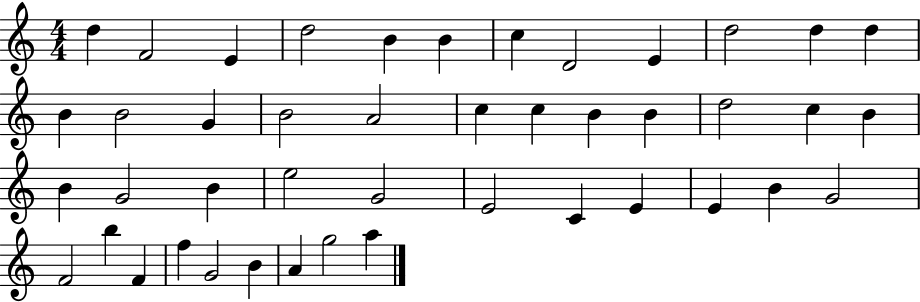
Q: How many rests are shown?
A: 0